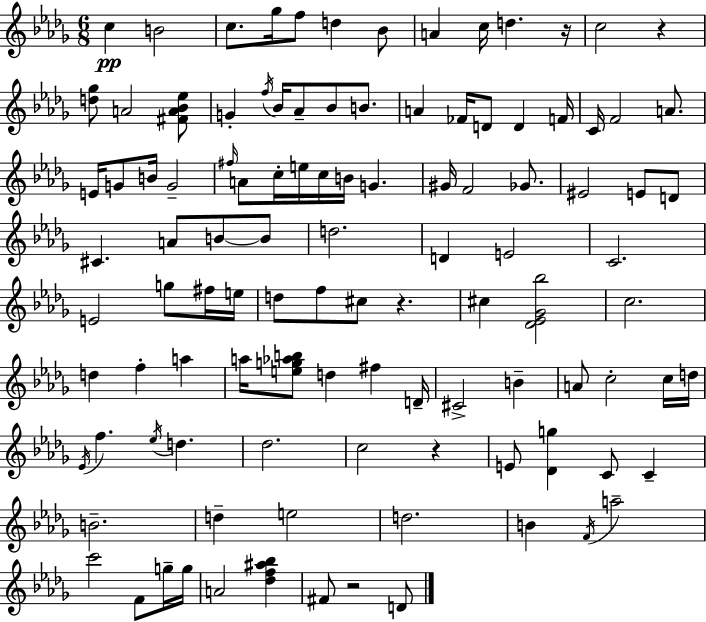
X:1
T:
M:6/8
L:1/8
K:Bbm
!pp!c2 =B4 | c3/2 g/2 f =d2 B | =A2 c/2 =d3 z/2 | c4 z2 |
[=dg] =A4 [^F=ABe] | .=G2 {/f/2} B/2 !tenuto!A B =B3/2 | =A2 _F/2 =D =D2 =F/2 | C/2 F4 =A3/2 |
=E/2 =G =B/2 !tenuto!=G4 | {^f/2} =A .c/2 =e/2 c/2 =B/2 =G3 | ^G/2 F4 _G3/2 | ^E4 =E =D |
^C3 =A =B- =B | =d6 | =D2 =E4 | C6 |
=E4 =g ^f/2 =e/2 | =d f ^c z3 | ^c2 [DEGb]4 | c6 |
=d2 .f2 =a2 | =a/2 [=e=g_a=b] =d2 ^f2 !tenuto!=D/2 | !accent!^C4 !tenuto!=B2 | =A .c4 c/2 =d/2 |
{/E/2} f3 {/e/2} =d3 | d6 | c4 z2 | =E [D=g]2 C !tenuto!C2 |
!tenuto!=B6 | !tenuto!=d2 =e4 | =d6 | =B2 {/F/2} !tenuto!=a4 |
c'4 F !tenuto!=g/2 =g/2 | =A4 [df^ab]2 | ^F z4 =D |]